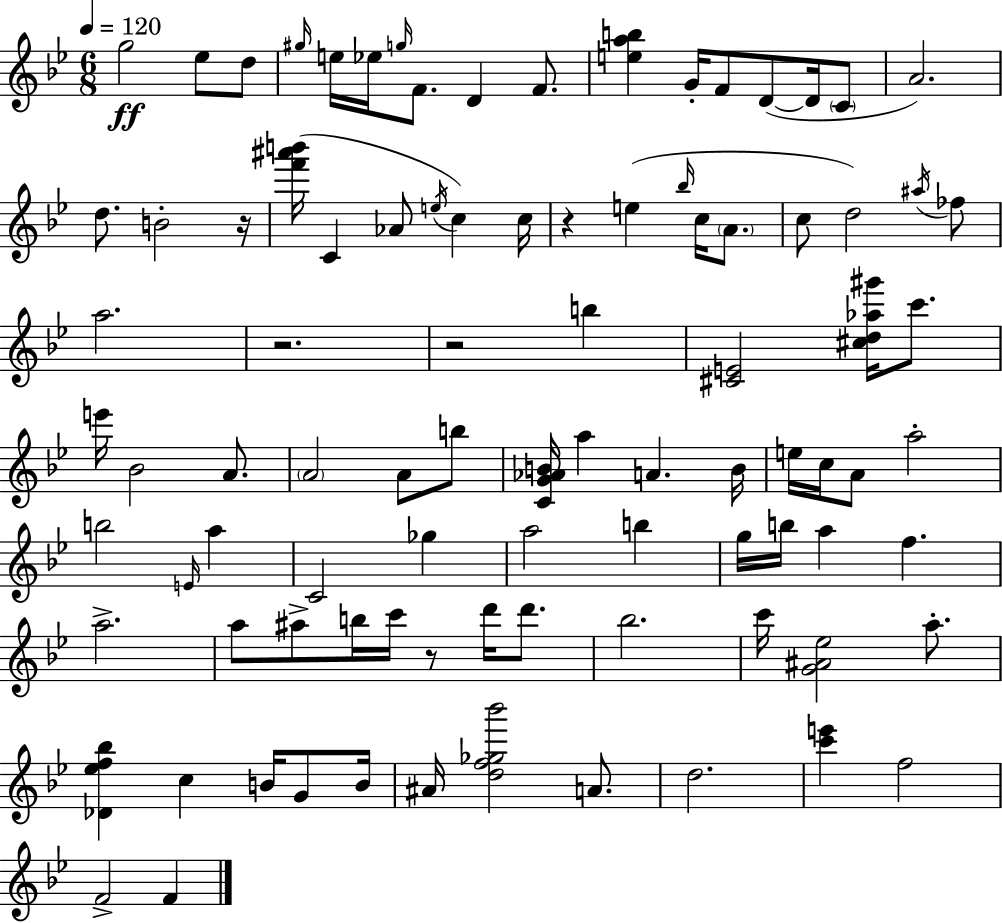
{
  \clef treble
  \numericTimeSignature
  \time 6/8
  \key g \minor
  \tempo 4 = 120
  g''2\ff ees''8 d''8 | \grace { gis''16 } e''16 ees''16 \grace { g''16 } f'8. d'4 f'8. | <e'' a'' b''>4 g'16-. f'8 d'8~( d'16 \parenthesize c'8 | a'2.) | \break d''8. b'2-. r16 | <f''' ais''' b'''>16( c'4 aes'8 \acciaccatura { e''16 } c''4) c''16 | r4 e''4( \grace { bes''16 } c''16 \parenthesize a'8. | c''8 d''2) \acciaccatura { ais''16 } fes''8 | \break a''2. | r2. | r2 b''4 | <cis' e'>2 <cis'' d'' aes'' gis'''>16 c'''8. | \break e'''16 bes'2 a'8. | \parenthesize a'2 a'8 b''8 | <c' g' aes' b'>16 a''4 a'4. b'16 | e''16 c''16 a'8 a''2-. | \break b''2 \grace { e'16 } a''4 | c'2 ges''4 | a''2 b''4 | g''16 b''16 a''4 f''4. | \break a''2.-> | a''8 ais''8-> b''16 c'''16 r8 d'''16 d'''8. | bes''2. | c'''16 <g' ais' ees''>2 a''8.-. | \break <des' ees'' f'' bes''>4 c''4 b'16 g'8 b'16 | ais'16 <d'' f'' ges'' bes'''>2 a'8. | d''2. | <c''' e'''>4 f''2 | \break f'2-> f'4 | \bar "|."
}